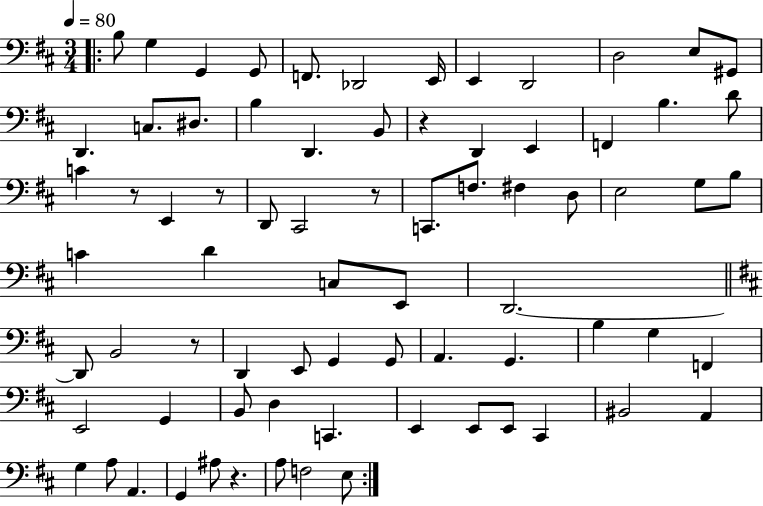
{
  \clef bass
  \numericTimeSignature
  \time 3/4
  \key d \major
  \tempo 4 = 80
  \repeat volta 2 { \bar ".|:" b8 g4 g,4 g,8 | f,8. des,2 e,16 | e,4 d,2 | d2 e8 gis,8 | \break d,4. c8. dis8. | b4 d,4. b,8 | r4 d,4 e,4 | f,4 b4. d'8 | \break c'4 r8 e,4 r8 | d,8 cis,2 r8 | c,8. f8. fis4 d8 | e2 g8 b8 | \break c'4 d'4 c8 e,8 | d,2.~ | \bar "||" \break \key d \major d,8 b,2 r8 | d,4 e,8 g,4 g,8 | a,4. g,4. | b4 g4 f,4 | \break e,2 g,4 | b,8 d4 c,4. | e,4 e,8 e,8 cis,4 | bis,2 a,4 | \break g4 a8 a,4. | g,4 ais8 r4. | a8 f2 e8 | }
}